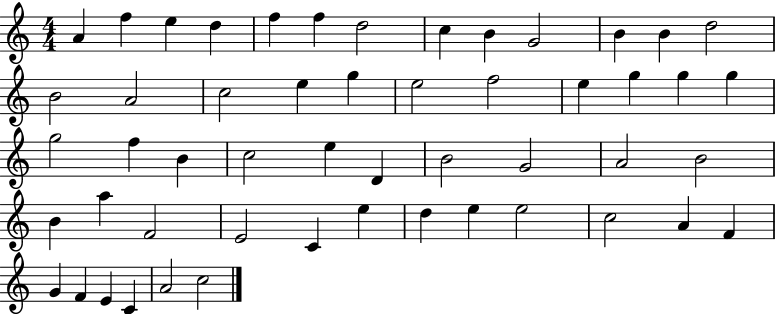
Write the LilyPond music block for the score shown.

{
  \clef treble
  \numericTimeSignature
  \time 4/4
  \key c \major
  a'4 f''4 e''4 d''4 | f''4 f''4 d''2 | c''4 b'4 g'2 | b'4 b'4 d''2 | \break b'2 a'2 | c''2 e''4 g''4 | e''2 f''2 | e''4 g''4 g''4 g''4 | \break g''2 f''4 b'4 | c''2 e''4 d'4 | b'2 g'2 | a'2 b'2 | \break b'4 a''4 f'2 | e'2 c'4 e''4 | d''4 e''4 e''2 | c''2 a'4 f'4 | \break g'4 f'4 e'4 c'4 | a'2 c''2 | \bar "|."
}